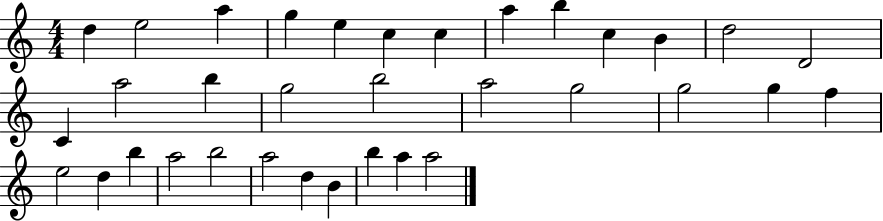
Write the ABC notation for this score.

X:1
T:
M:4/4
L:1/8
K:C
d2 e4 a2 | g2 e2 c2 c2 | a2 b2 c2 B2 | d4 D4 |
C2 a4 b2 | g4 b4 | a4 g4 | g4 g2 f2 |
e4 d2 b2 | a4 b4 | a4 d2 B2 | b2 a2 a4 |]